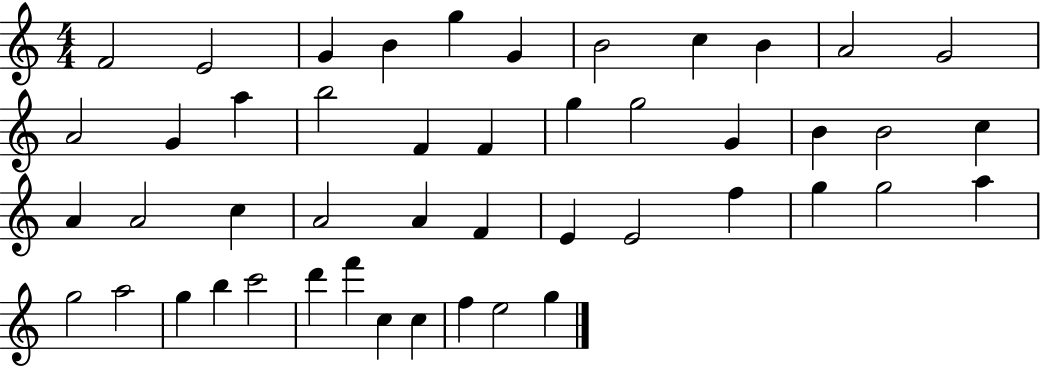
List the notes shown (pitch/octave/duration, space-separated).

F4/h E4/h G4/q B4/q G5/q G4/q B4/h C5/q B4/q A4/h G4/h A4/h G4/q A5/q B5/h F4/q F4/q G5/q G5/h G4/q B4/q B4/h C5/q A4/q A4/h C5/q A4/h A4/q F4/q E4/q E4/h F5/q G5/q G5/h A5/q G5/h A5/h G5/q B5/q C6/h D6/q F6/q C5/q C5/q F5/q E5/h G5/q